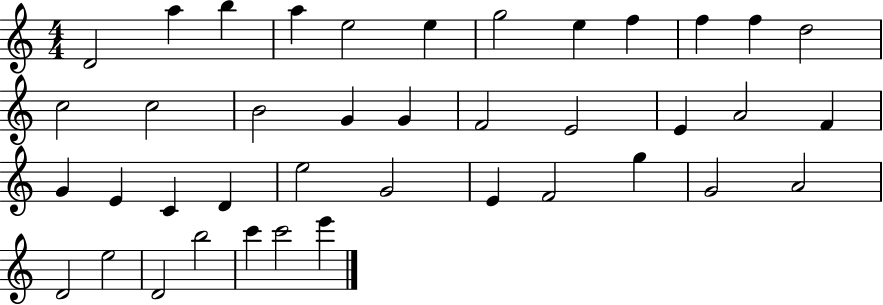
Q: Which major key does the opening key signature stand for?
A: C major